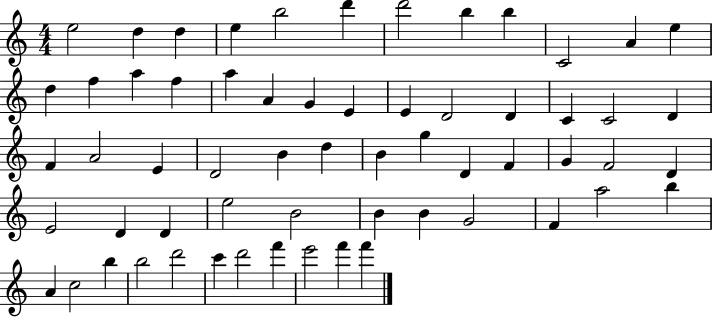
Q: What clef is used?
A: treble